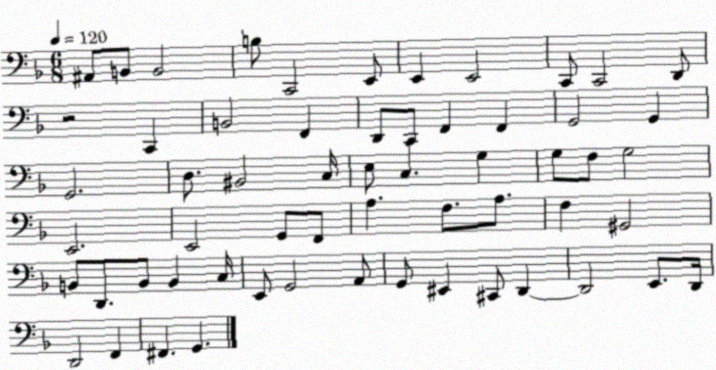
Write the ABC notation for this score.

X:1
T:
M:6/8
L:1/8
Q:1/4=120
K:F clef=bass
^A,, =B,, =B,,4 | =B, C,,4 E,, | E,,2 E,,4 | C,, C,,4 D,, |
z4 C,,2 | =B,,4 F,,2 | D,, C,, F,,2 F,,2 | G,,4 G,,2 |
G,,6 | D,3/2 ^B,,4 C,/2 | E, C,3 G,2 | G, F, G,4 |
E,,6 | E,,4 G,, F,, | A,3 F,3/2 A,3/2 | F,2 ^G,,4 |
=B,, D,,3/2 =B,, =B,,2 C,/2 | E,, G,,4 A,, | G,, ^E,,2 ^C,, D,,2- | D,,4 E,,3/2 D,,/2 |
D,,4 F,,2 | ^F,,3 G,,3 |]